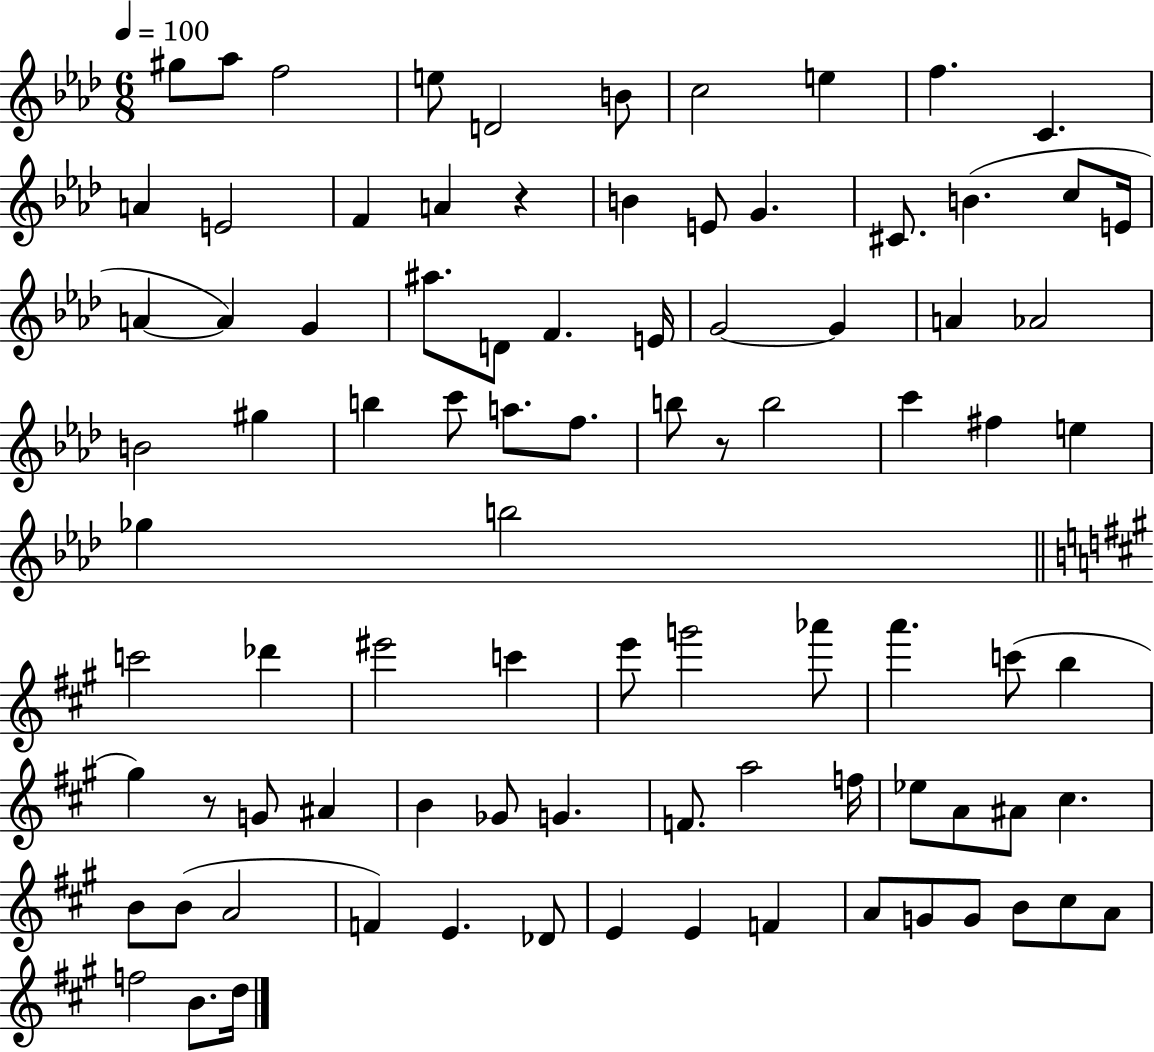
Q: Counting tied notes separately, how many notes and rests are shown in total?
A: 89